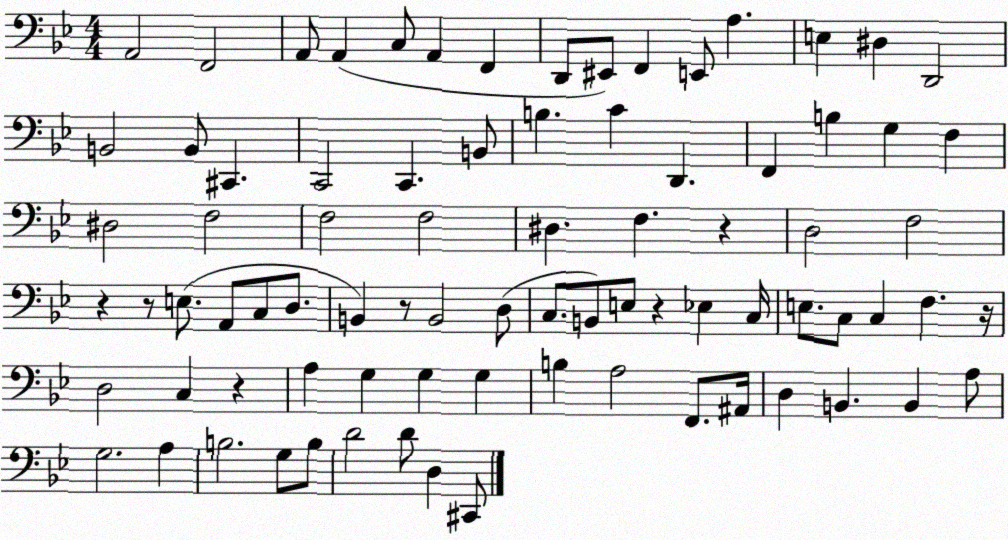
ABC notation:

X:1
T:
M:4/4
L:1/8
K:Bb clef=bass
A,,4 F,,4 | A,, (A,,2 C, A,,2 F,,2 | D,, ^E,,) F,,2 =E,, A,3 | =E,2 ^D,2 =D,,4 |
=B,,4 =B,, ^C,,3 | C,,4 C,,3 =B,, | =B,3 C2 D,,3 | F,,2 =B,2 G,2 F,2 |
^D,4 F,4 | F,4 F,4 | ^D,3 F,3 z2 | D,4 F,4 |
z2 z (=E,3/2 A,, C, D,3/2 | =B,,2) z =B,,4 (D, | C,3/2 =B,,) =E, z2 _E,2 C,/2 | =E,3/2 C, C,2 F,3 z/2 |
D,4 C,2 z2 | A,2 G,2 G,2 G,2 | =B,2 A,4 F,,3/2 ^A,,/2 | D,2 =B,,3 =B,,2 A, |
G,6 A,2 | =B,6 G, =B, | D4 D D,2 ^C,, |]